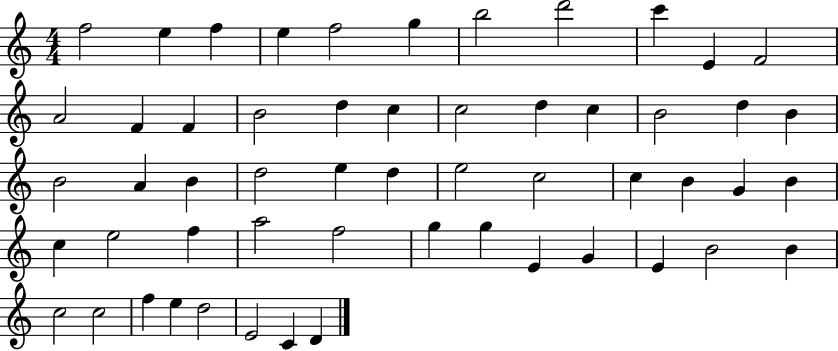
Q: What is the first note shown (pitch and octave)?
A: F5